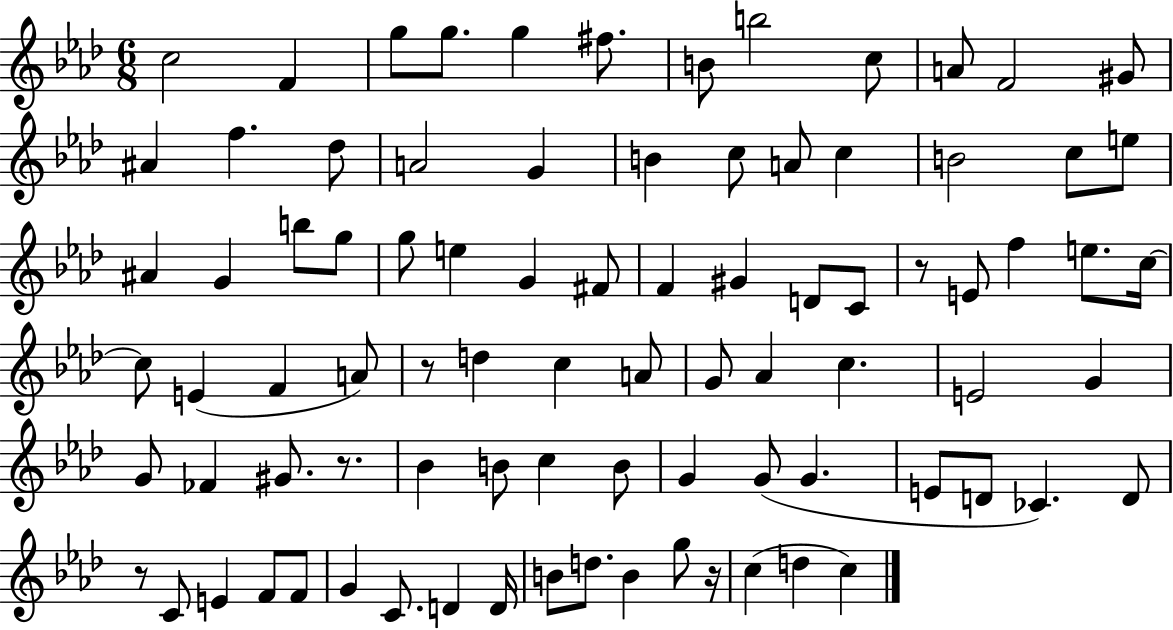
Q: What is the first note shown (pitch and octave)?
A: C5